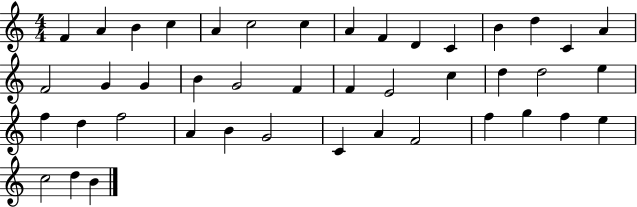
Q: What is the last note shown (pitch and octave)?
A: B4